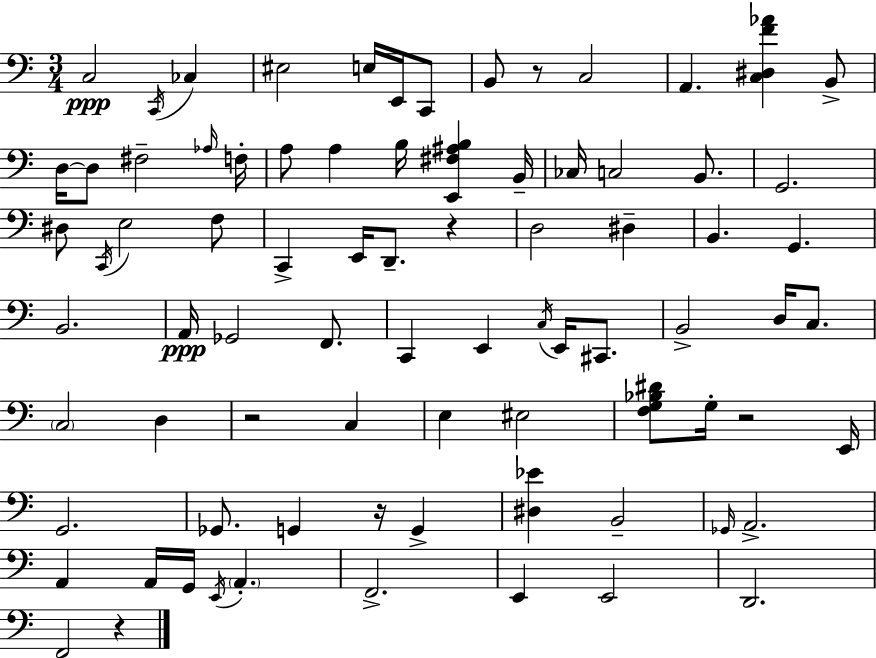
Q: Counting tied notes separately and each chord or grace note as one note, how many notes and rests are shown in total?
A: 81